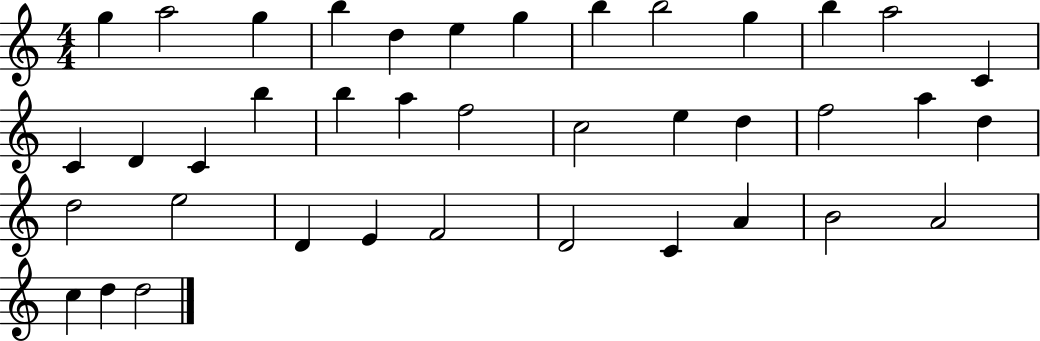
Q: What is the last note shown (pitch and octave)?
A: D5